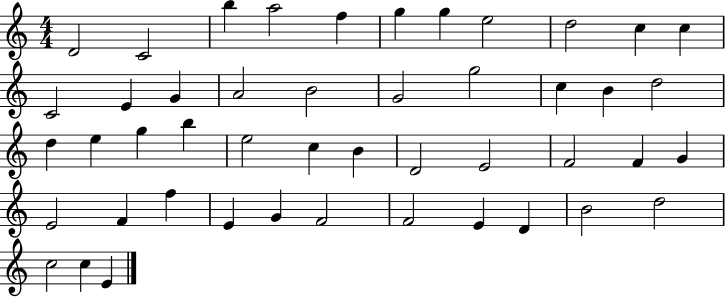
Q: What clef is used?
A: treble